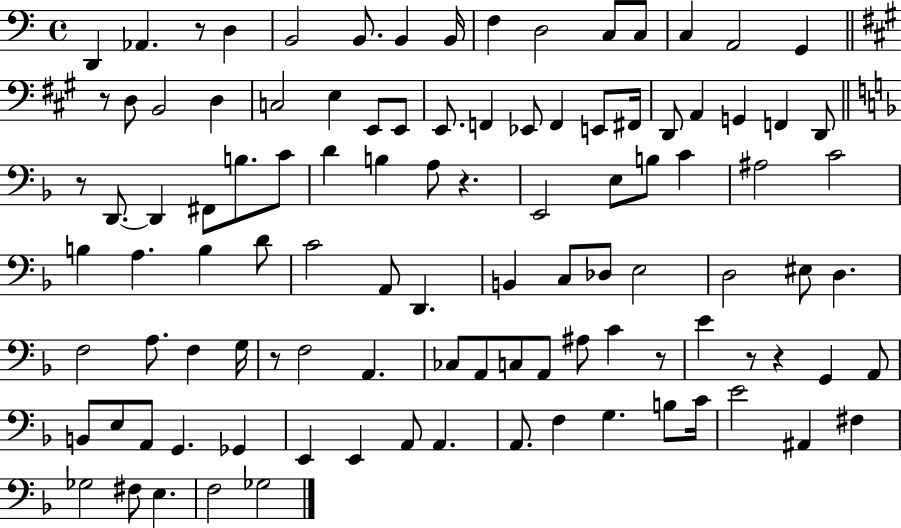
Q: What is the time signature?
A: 4/4